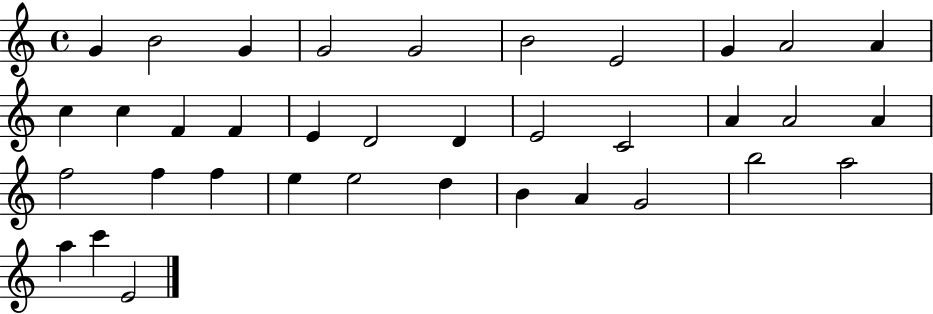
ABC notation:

X:1
T:
M:C
L:1/8
K:C
G2 B4 G2 | G4 G4 | B4 E4 | G2 A4 A2 |
c2 c2 F2 F2 | E2 D4 D2 | E4 C4 | A2 A4 A2 |
f4 f2 f2 | e2 e4 d2 | B2 A2 G4 | b4 a4 |
a2 c'2 E4 |]